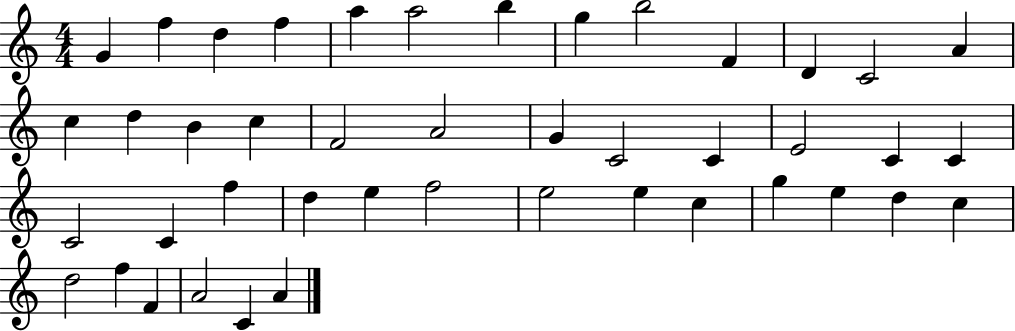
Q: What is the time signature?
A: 4/4